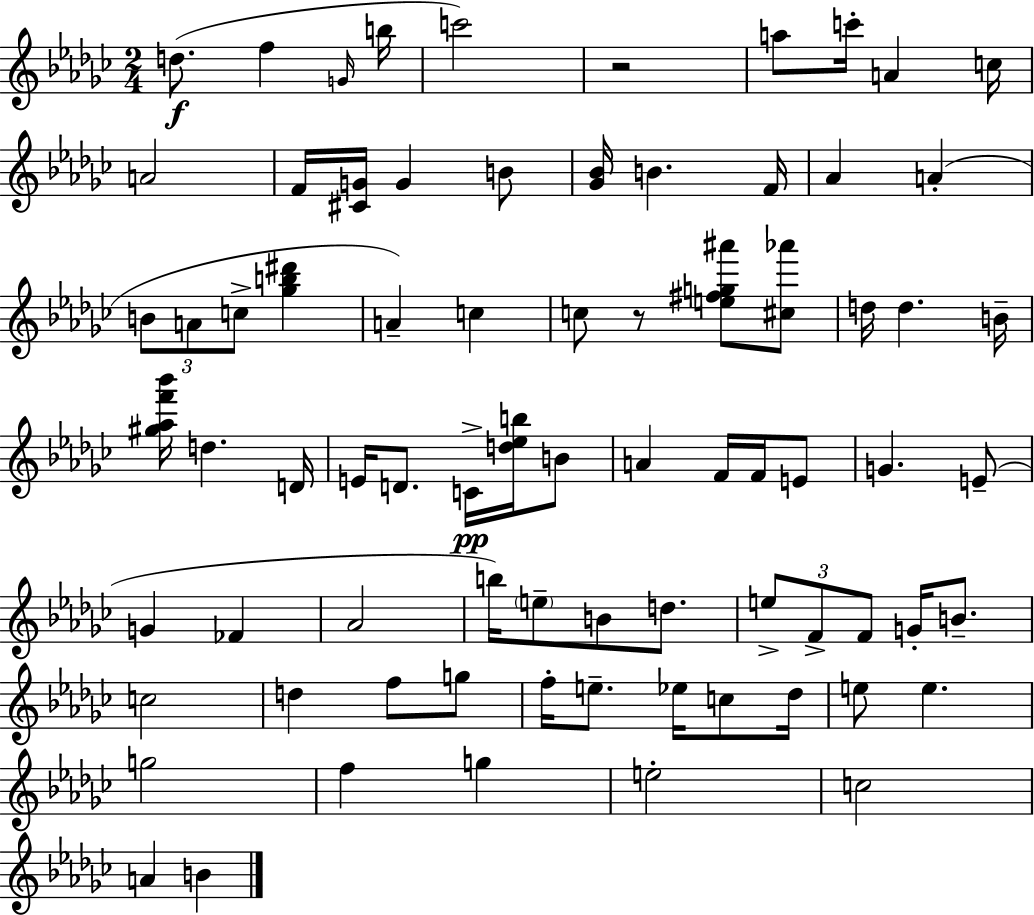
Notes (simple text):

D5/e. F5/q {G4/s} B5/s C6/h R/h A5/e C6/s A4/q C5/s A4/h F4/s [C#4,G4]/s G4/q B4/e [Gb4,Bb4]/s B4/q. F4/s Ab4/q A4/q 3(B4/e A4/e C5/e) [Gb5,B5,D#6]/q A4/q C5/q C5/e R/e [E5,F#5,G5,A#6]/e [C#5,Ab6]/e D5/s D5/q. B4/s [G#5,Ab5,F6,Bb6]/s D5/q. D4/s E4/s D4/e. C4/s [D5,Eb5,B5]/s B4/e A4/q F4/s F4/s E4/e G4/q. E4/e G4/q Fb4/q Ab4/h B5/s E5/e B4/e D5/e. 3(E5/e F4/e F4/e) G4/s B4/e. C5/h D5/q F5/e G5/e F5/s E5/e. Eb5/s C5/e Db5/s E5/e E5/q. G5/h F5/q G5/q E5/h C5/h A4/q B4/q